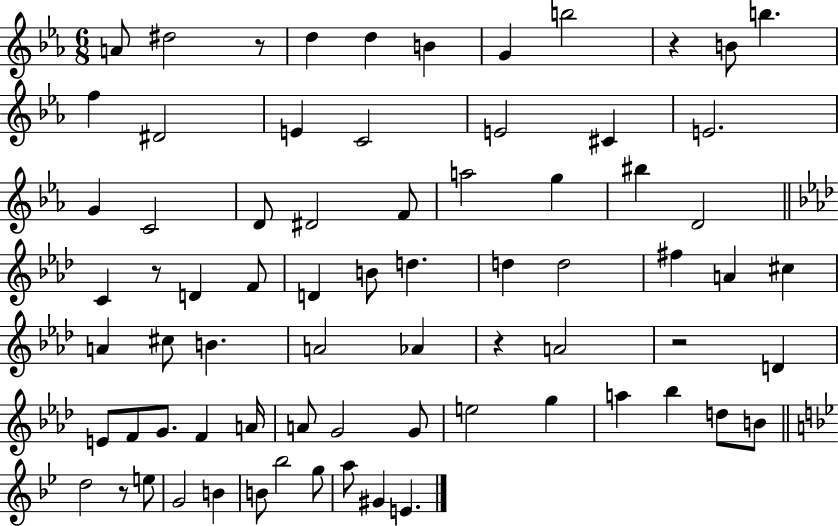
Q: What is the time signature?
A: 6/8